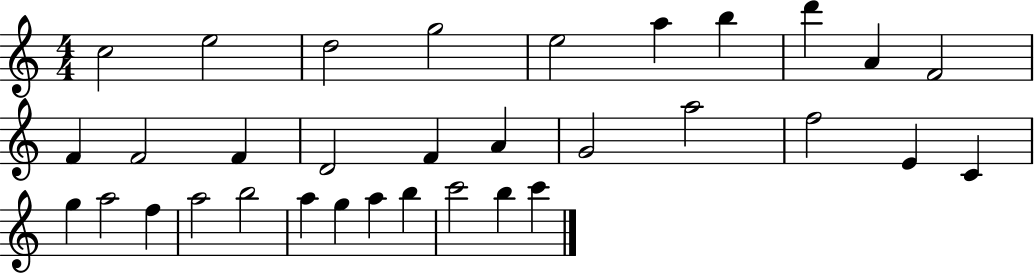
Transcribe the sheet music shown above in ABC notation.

X:1
T:
M:4/4
L:1/8
K:C
c4 e4 | d4 g4 | e4 a2 b2 | d'2 A2 F4 |
F2 F4 F2 | D4 F2 A2 | G4 a4 | f4 E2 C2 |
g2 a4 f2 | a4 b4 | a2 g2 a2 b2 | c'4 b2 c'2 |]